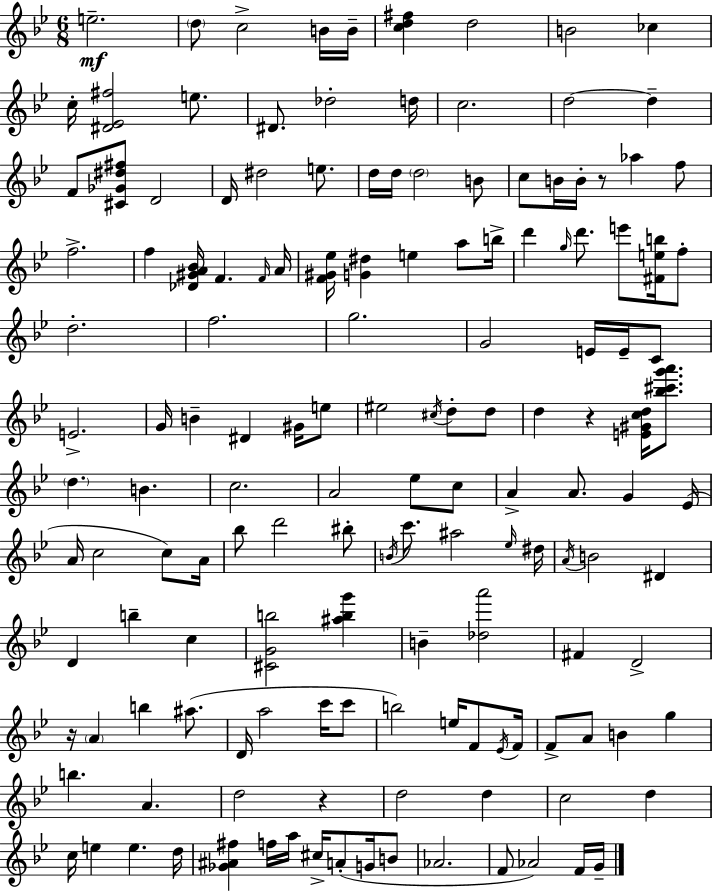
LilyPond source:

{
  \clef treble
  \numericTimeSignature
  \time 6/8
  \key g \minor
  e''2.--\mf | \parenthesize d''8 c''2-> b'16 b'16-- | <c'' d'' fis''>4 d''2 | b'2 ces''4 | \break c''16-. <dis' ees' fis''>2 e''8. | dis'8. des''2-. d''16 | c''2. | d''2~ d''4-- | \break f'8 <cis' ges' dis'' fis''>8 d'2 | d'16 dis''2 e''8. | d''16 d''16 \parenthesize d''2 b'8 | c''8 b'16 b'16-. r8 aes''4 f''8 | \break f''2.-> | f''4 <des' gis' a' bes'>16 f'4. \grace { f'16 } a'16 | <f' gis' ees''>16 <g' dis''>4 e''4 a''8 b''16-> | d'''4 \grace { g''16 } d'''8. e'''8 <fis' e'' b''>16 f''8-. | \break d''2.-. | f''2. | g''2. | g'2 e'16 e'16-- c'8 | \break e'2.-> | g'16 b'4-- dis'4 gis'16 e''8 | eis''2 \acciaccatura { cis''16 } d''8-. d''8 | d''4 r4 <e' gis' c'' d''>16 <bes'' cis''' g''' a'''>8. | \break \parenthesize d''4. b'4. | c''2. | a'2 ees''8 c''8 | a'4-> a'8. g'4 ees'16( | \break a'16 c''2 c''8) a'16 | bes''8 d'''2 bis''8-. | \acciaccatura { b'16 } c'''8. ais''2 \grace { ees''16 } dis''16 | \acciaccatura { a'16 } b'2 dis'4 | \break d'4 b''4-- c''4 | <cis' g' b''>2 <ais'' b'' g'''>4 | b'4-- <des'' a'''>2 | fis'4 d'2-> | \break r16 \parenthesize a'4 b''4 ais''8.( | d'16 a''2 c'''16 c'''8 | b''2) e''16 f'8 \acciaccatura { ees'16 } f'16 | f'8-> a'8 b'4 g''4 | \break b''4. a'4. | d''2 r4 | d''2 d''4 | c''2 d''4 | \break c''16 e''4 e''4. d''16 | <ges' ais' fis''>4 f''16 a''16 cis''16-> a'8-.( g'16 b'8 | aes'2. | f'8 aes'2) f'16 g'16-- | \break \bar "|."
}